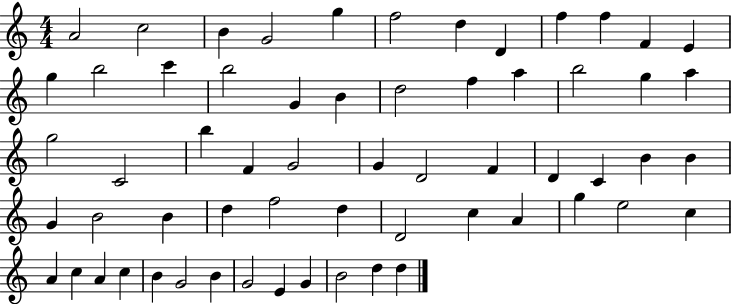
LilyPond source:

{
  \clef treble
  \numericTimeSignature
  \time 4/4
  \key c \major
  a'2 c''2 | b'4 g'2 g''4 | f''2 d''4 d'4 | f''4 f''4 f'4 e'4 | \break g''4 b''2 c'''4 | b''2 g'4 b'4 | d''2 f''4 a''4 | b''2 g''4 a''4 | \break g''2 c'2 | b''4 f'4 g'2 | g'4 d'2 f'4 | d'4 c'4 b'4 b'4 | \break g'4 b'2 b'4 | d''4 f''2 d''4 | d'2 c''4 a'4 | g''4 e''2 c''4 | \break a'4 c''4 a'4 c''4 | b'4 g'2 b'4 | g'2 e'4 g'4 | b'2 d''4 d''4 | \break \bar "|."
}